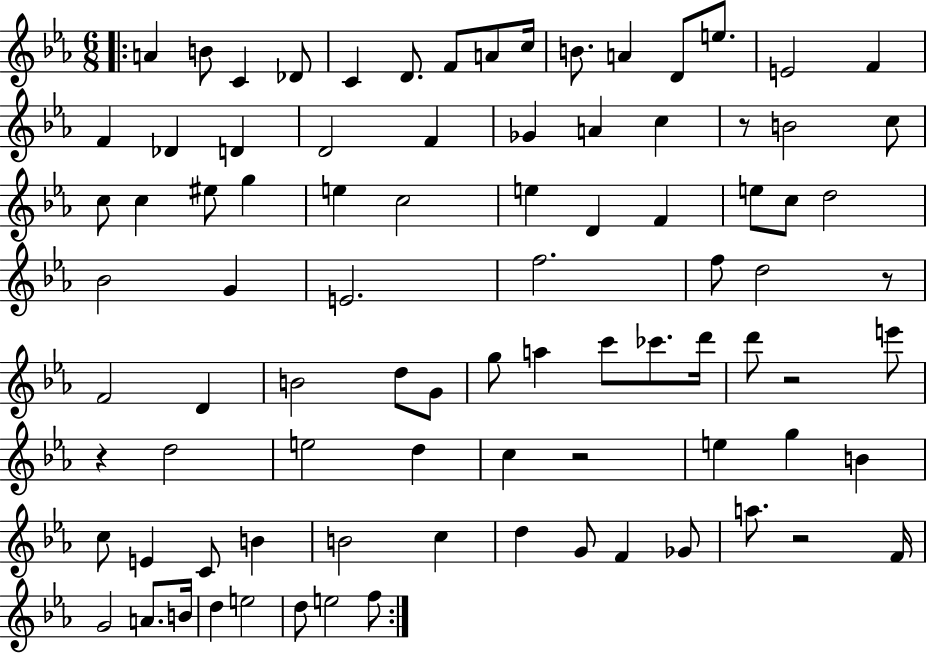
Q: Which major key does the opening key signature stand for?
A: Eb major